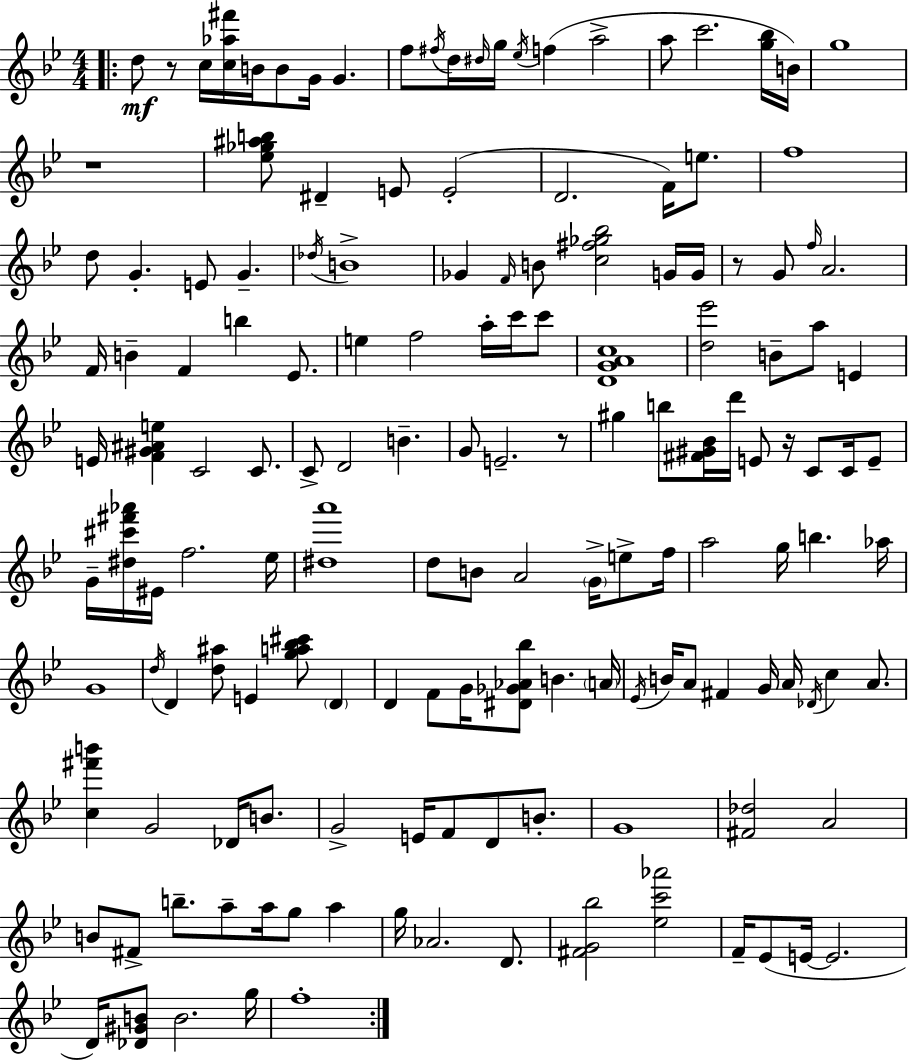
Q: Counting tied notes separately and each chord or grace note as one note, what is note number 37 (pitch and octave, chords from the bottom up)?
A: B4